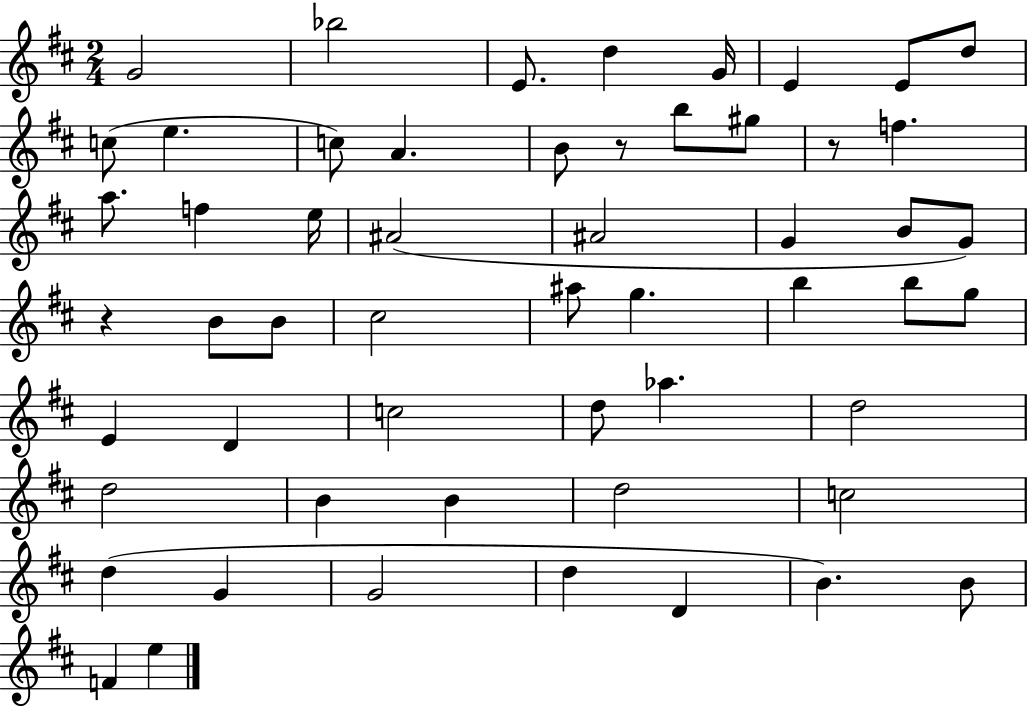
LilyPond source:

{
  \clef treble
  \numericTimeSignature
  \time 2/4
  \key d \major
  g'2 | bes''2 | e'8. d''4 g'16 | e'4 e'8 d''8 | \break c''8( e''4. | c''8) a'4. | b'8 r8 b''8 gis''8 | r8 f''4. | \break a''8. f''4 e''16 | ais'2( | ais'2 | g'4 b'8 g'8) | \break r4 b'8 b'8 | cis''2 | ais''8 g''4. | b''4 b''8 g''8 | \break e'4 d'4 | c''2 | d''8 aes''4. | d''2 | \break d''2 | b'4 b'4 | d''2 | c''2 | \break d''4( g'4 | g'2 | d''4 d'4 | b'4.) b'8 | \break f'4 e''4 | \bar "|."
}